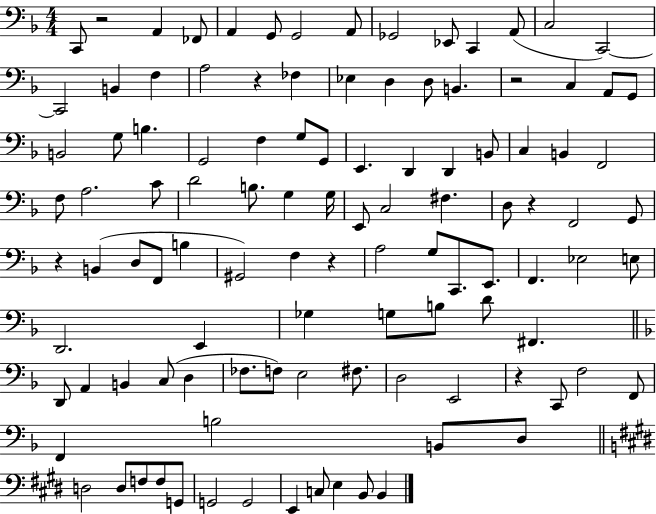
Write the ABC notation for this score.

X:1
T:
M:4/4
L:1/8
K:F clef=bass
C,, z4 A,,2 _F,, | A,,2 G,, G,,4 A,, | _G,,4 _E,, C,,2 (A,, | C,4 C,,4-) |
C,,4 =B,,2 F,2 | A,4 z2 _F,2 | _E,2 D,2 D, =B,,3 | z4 C,2 A,, G,, |
=B,,4 G, =B,3 | G,,4 F,2 G, G,, | E,,3 D,,2 D,,2 =B,, | C,2 =B,,2 F,,4 |
F, A,6 C | D4 =B,3/2 G,2 G,/2 | E,, C,4 ^F,3 | D, z2 F,,4 G,, |
z2 (=B,,2 D, F,, =B,2 | ^G,,4) F,2 z2 | A,4 G, C,,3/2 E,,3/2 | F,,3 _E,4 =E, |
D,,6 E,,2 | _G,2 =G, =B, D ^F,,3 ||
K:Dm clef=bass
D,, A,,2 =B,,2 (C, D,2 | _F,3/2 =F,) E,4 ^F,3/2 | D,4 E,,4 | z2 C,, F,4 F,, |
F,,2 =B,4 =B,, D, ||
K:E clef=bass
=D,4 =D, =F, =F, =G,, | =G,,4 =G,,4 | E,,2 =C, E,2 B,, B,,2 |]